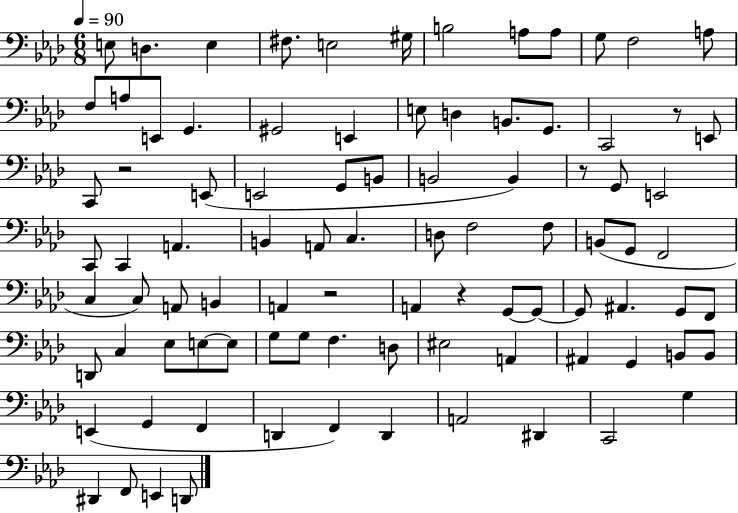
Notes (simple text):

E3/e D3/q. E3/q F#3/e. E3/h G#3/s B3/h A3/e A3/e G3/e F3/h A3/e F3/e A3/e E2/e G2/q. G#2/h E2/q E3/e D3/q B2/e. G2/e. C2/h R/e E2/e C2/e R/h E2/e E2/h G2/e B2/e B2/h B2/q R/e G2/e E2/h C2/e C2/q A2/q. B2/q A2/e C3/q. D3/e F3/h F3/e B2/e G2/e F2/h C3/q C3/e A2/e B2/q A2/q R/h A2/q R/q G2/e G2/e G2/e A#2/q. G2/e F2/e D2/e C3/q Eb3/e E3/e E3/e G3/e G3/e F3/q. D3/e E#3/h A2/q A#2/q G2/q B2/e B2/e E2/q G2/q F2/q D2/q F2/q D2/q A2/h D#2/q C2/h G3/q D#2/q F2/e E2/q D2/e